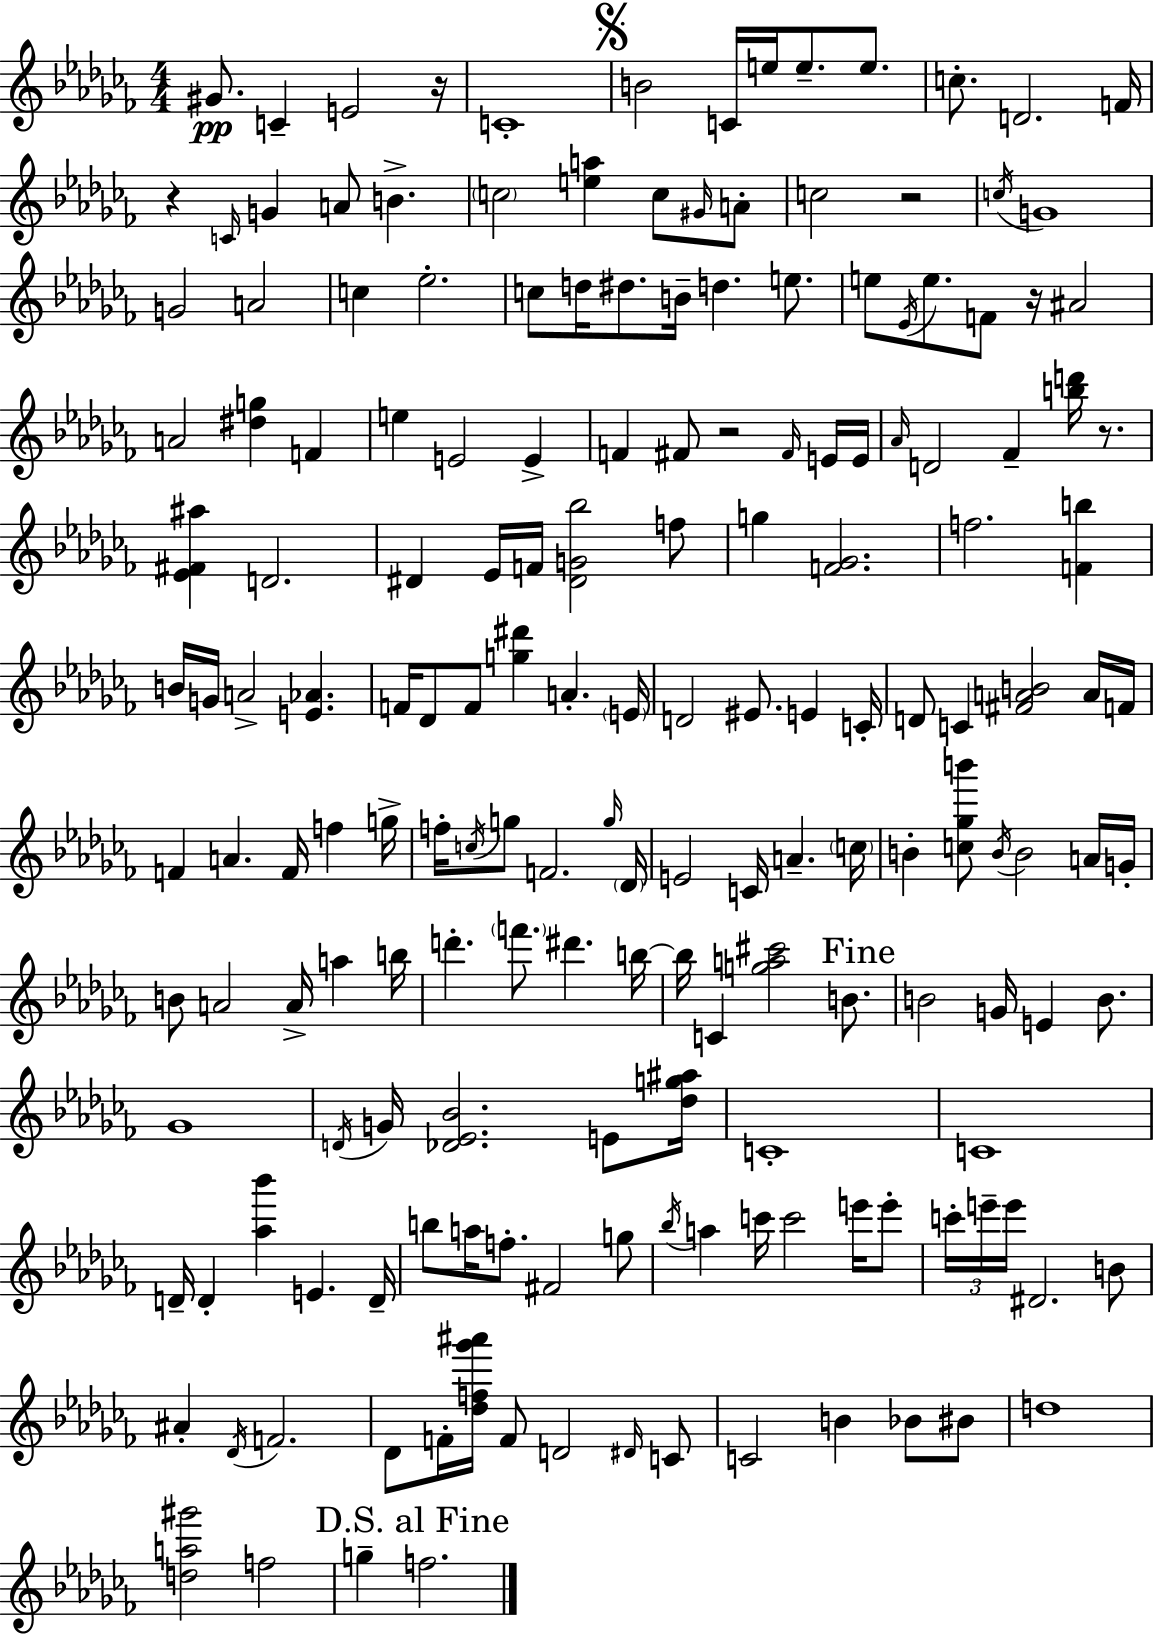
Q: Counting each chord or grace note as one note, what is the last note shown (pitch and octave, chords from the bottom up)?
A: F5